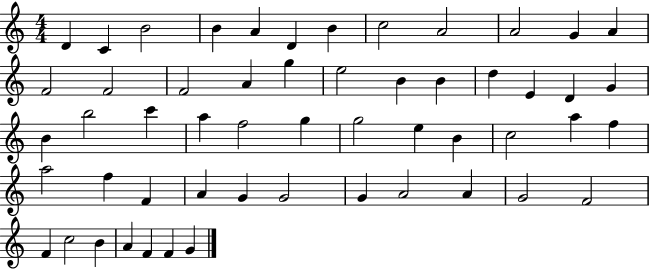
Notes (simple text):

D4/q C4/q B4/h B4/q A4/q D4/q B4/q C5/h A4/h A4/h G4/q A4/q F4/h F4/h F4/h A4/q G5/q E5/h B4/q B4/q D5/q E4/q D4/q G4/q B4/q B5/h C6/q A5/q F5/h G5/q G5/h E5/q B4/q C5/h A5/q F5/q A5/h F5/q F4/q A4/q G4/q G4/h G4/q A4/h A4/q G4/h F4/h F4/q C5/h B4/q A4/q F4/q F4/q G4/q